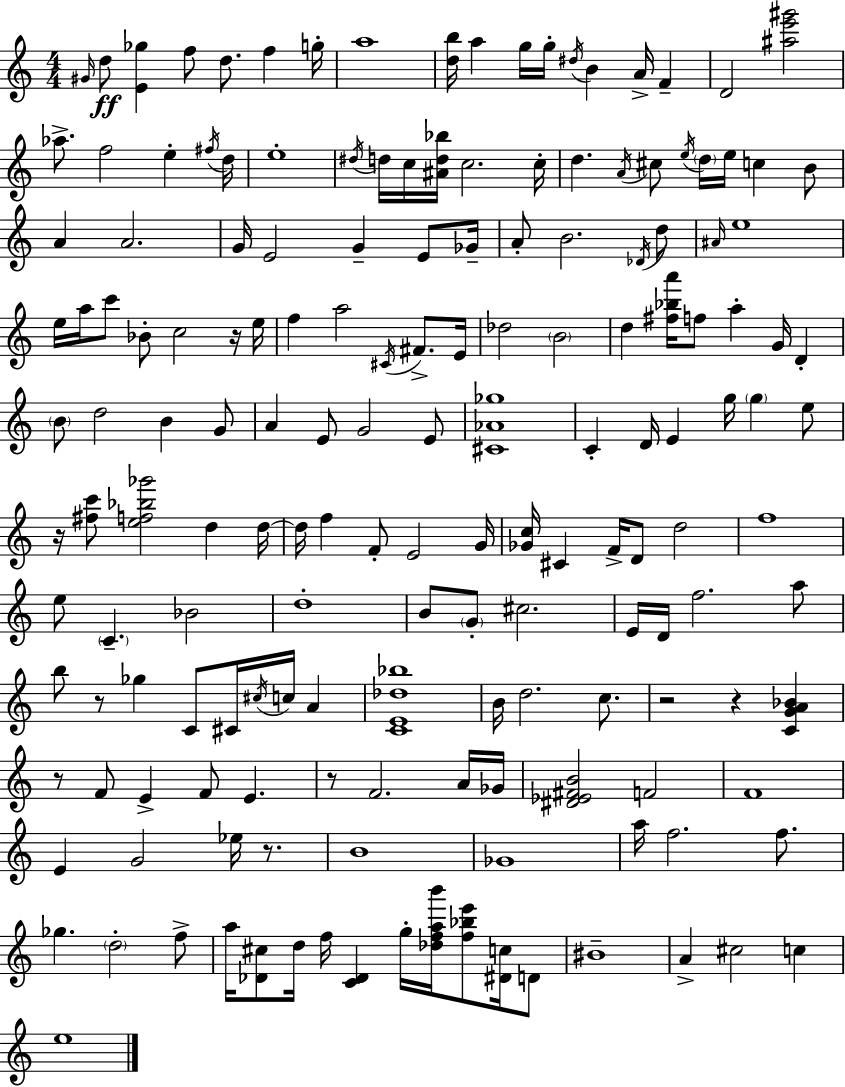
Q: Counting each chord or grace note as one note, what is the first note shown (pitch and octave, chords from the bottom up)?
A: G#4